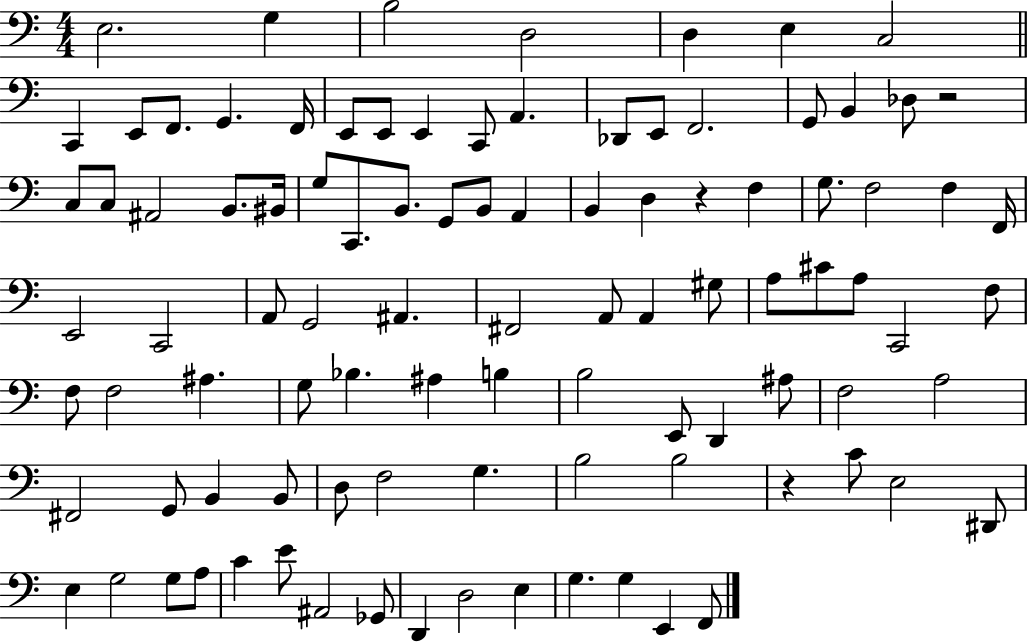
E3/h. G3/q B3/h D3/h D3/q E3/q C3/h C2/q E2/e F2/e. G2/q. F2/s E2/e E2/e E2/q C2/e A2/q. Db2/e E2/e F2/h. G2/e B2/q Db3/e R/h C3/e C3/e A#2/h B2/e. B#2/s G3/e C2/e. B2/e. G2/e B2/e A2/q B2/q D3/q R/q F3/q G3/e. F3/h F3/q F2/s E2/h C2/h A2/e G2/h A#2/q. F#2/h A2/e A2/q G#3/e A3/e C#4/e A3/e C2/h F3/e F3/e F3/h A#3/q. G3/e Bb3/q. A#3/q B3/q B3/h E2/e D2/q A#3/e F3/h A3/h F#2/h G2/e B2/q B2/e D3/e F3/h G3/q. B3/h B3/h R/q C4/e E3/h D#2/e E3/q G3/h G3/e A3/e C4/q E4/e A#2/h Gb2/e D2/q D3/h E3/q G3/q. G3/q E2/q F2/e